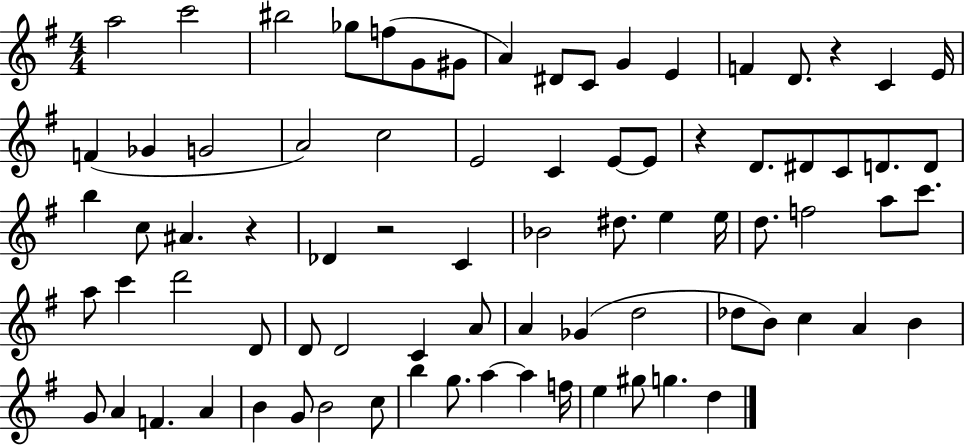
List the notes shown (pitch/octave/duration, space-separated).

A5/h C6/h B#5/h Gb5/e F5/e G4/e G#4/e A4/q D#4/e C4/e G4/q E4/q F4/q D4/e. R/q C4/q E4/s F4/q Gb4/q G4/h A4/h C5/h E4/h C4/q E4/e E4/e R/q D4/e. D#4/e C4/e D4/e. D4/e B5/q C5/e A#4/q. R/q Db4/q R/h C4/q Bb4/h D#5/e. E5/q E5/s D5/e. F5/h A5/e C6/e. A5/e C6/q D6/h D4/e D4/e D4/h C4/q A4/e A4/q Gb4/q D5/h Db5/e B4/e C5/q A4/q B4/q G4/e A4/q F4/q. A4/q B4/q G4/e B4/h C5/e B5/q G5/e. A5/q A5/q F5/s E5/q G#5/e G5/q. D5/q